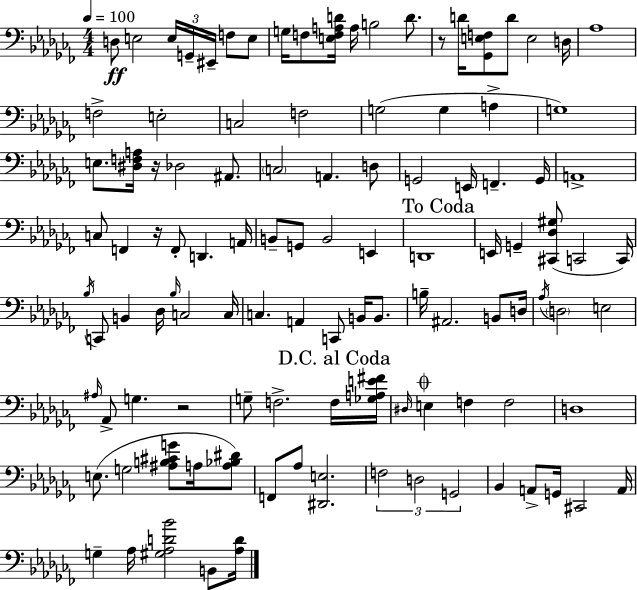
D3/e E3/h 3(E3/s G2/s E#2/s) F3/e E3/e G3/s F3/e [E3,F3,A3,D4]/s A3/s B3/h D4/e. R/e D4/s [Gb2,E3,F3]/e D4/e E3/h D3/s Ab3/w F3/h E3/h C3/h F3/h G3/h G3/q A3/q G3/w E3/e. [D#3,F3,A3]/s R/s Db3/h A#2/e. C3/h A2/q. D3/e G2/h E2/s F2/q. G2/s A2/w C3/e F2/q R/s F2/e D2/q. A2/s B2/e G2/e B2/h E2/q D2/w E2/s G2/q [C#2,Db3,G#3]/e C2/h C2/s {Bb3/s} C2/e B2/q Db3/s {Bb3/s} C3/h C3/s C3/q. A2/q C2/e B2/s B2/e. B3/s A#2/h. B2/e D3/s {Ab3/s} D3/h E3/h {A#3/s} Ab2/e G3/q. R/h G3/e F3/h. F3/s [Gb3,A3,E4,F#4]/s {D#3/s} E3/q F3/q F3/h D3/w E3/e. G3/h [A#3,B3,C#4,G4]/e A3/s [A3,Bb3,D#4]/e F2/e Ab3/e [D#2,E3]/h. 3(F3/h D3/h G2/h) Bb2/q A2/e G2/s C#2/h A2/s G3/q Ab3/s [G#3,Ab3,D4,Bb4]/h B2/e [Ab3,D4]/s